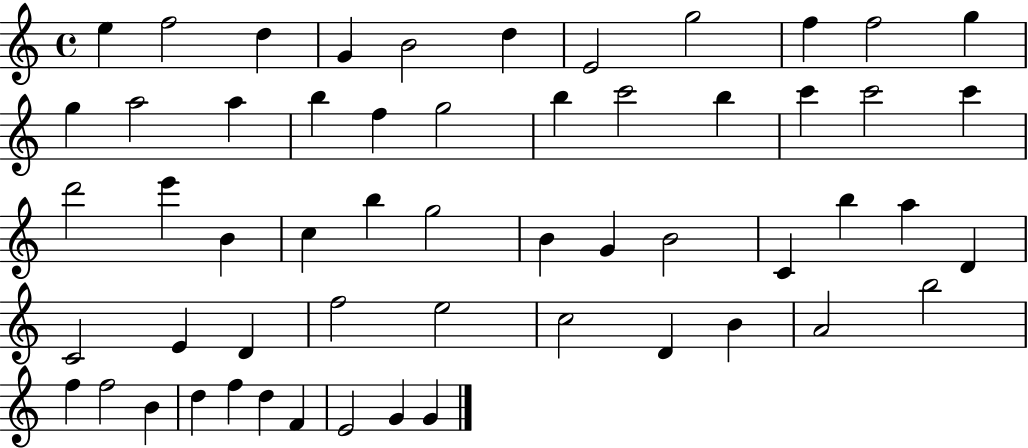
E5/q F5/h D5/q G4/q B4/h D5/q E4/h G5/h F5/q F5/h G5/q G5/q A5/h A5/q B5/q F5/q G5/h B5/q C6/h B5/q C6/q C6/h C6/q D6/h E6/q B4/q C5/q B5/q G5/h B4/q G4/q B4/h C4/q B5/q A5/q D4/q C4/h E4/q D4/q F5/h E5/h C5/h D4/q B4/q A4/h B5/h F5/q F5/h B4/q D5/q F5/q D5/q F4/q E4/h G4/q G4/q